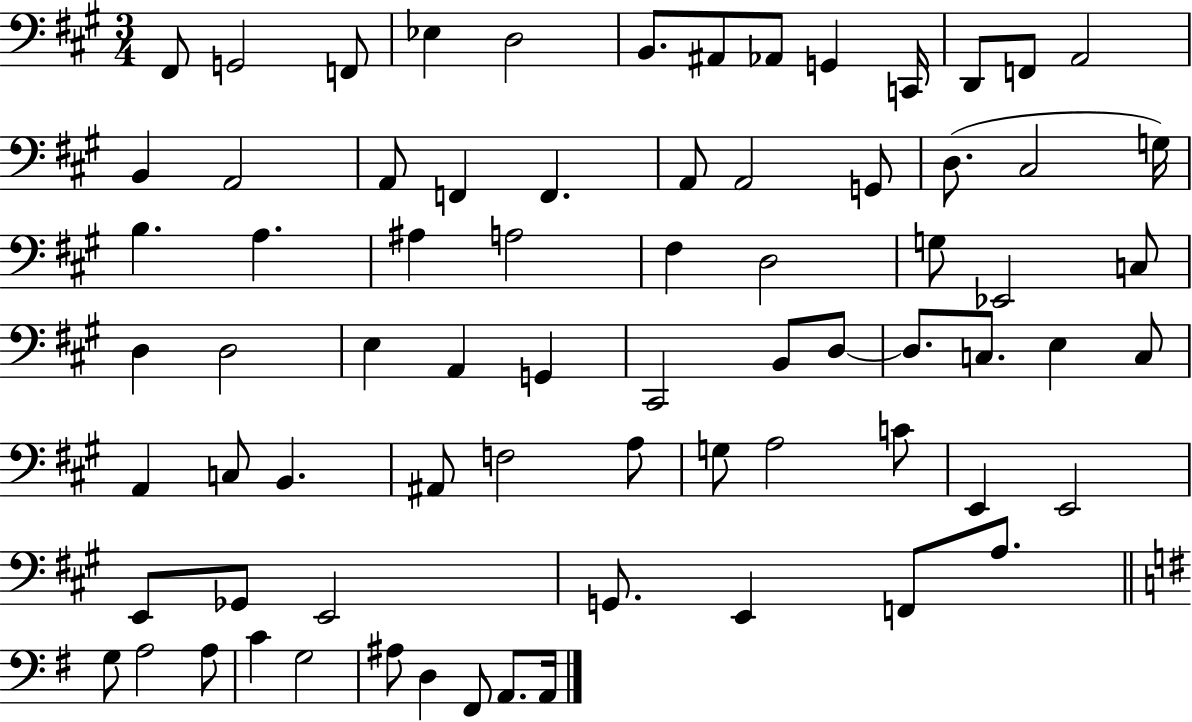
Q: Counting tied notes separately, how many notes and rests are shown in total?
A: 73